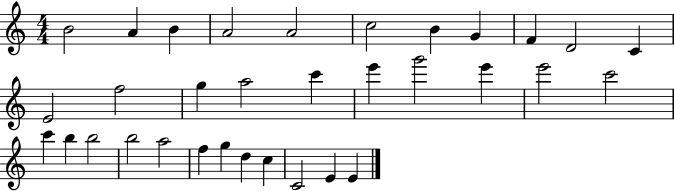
X:1
T:
M:4/4
L:1/8
K:C
B4 A2 B2 | A4 A4 | c4 B2 G2 | F2 D4 C2 |
E4 f4 | g2 a4 c'2 | e'2 g'4 e'2 | e'4 c'4 |
c'2 b2 b4 | b4 a4 | f2 g2 d2 c2 | C4 E2 E2 |]